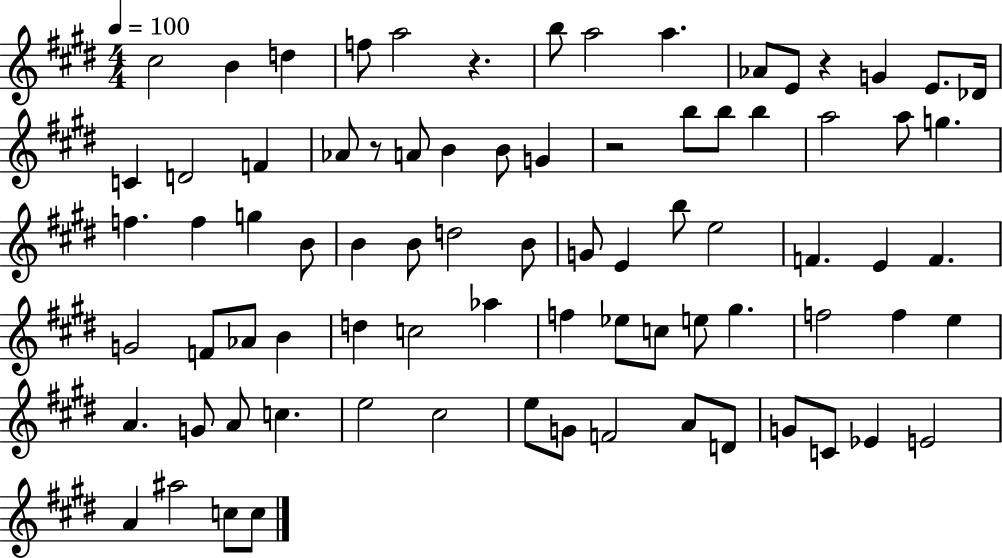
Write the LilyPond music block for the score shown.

{
  \clef treble
  \numericTimeSignature
  \time 4/4
  \key e \major
  \tempo 4 = 100
  cis''2 b'4 d''4 | f''8 a''2 r4. | b''8 a''2 a''4. | aes'8 e'8 r4 g'4 e'8. des'16 | \break c'4 d'2 f'4 | aes'8 r8 a'8 b'4 b'8 g'4 | r2 b''8 b''8 b''4 | a''2 a''8 g''4. | \break f''4. f''4 g''4 b'8 | b'4 b'8 d''2 b'8 | g'8 e'4 b''8 e''2 | f'4. e'4 f'4. | \break g'2 f'8 aes'8 b'4 | d''4 c''2 aes''4 | f''4 ees''8 c''8 e''8 gis''4. | f''2 f''4 e''4 | \break a'4. g'8 a'8 c''4. | e''2 cis''2 | e''8 g'8 f'2 a'8 d'8 | g'8 c'8 ees'4 e'2 | \break a'4 ais''2 c''8 c''8 | \bar "|."
}